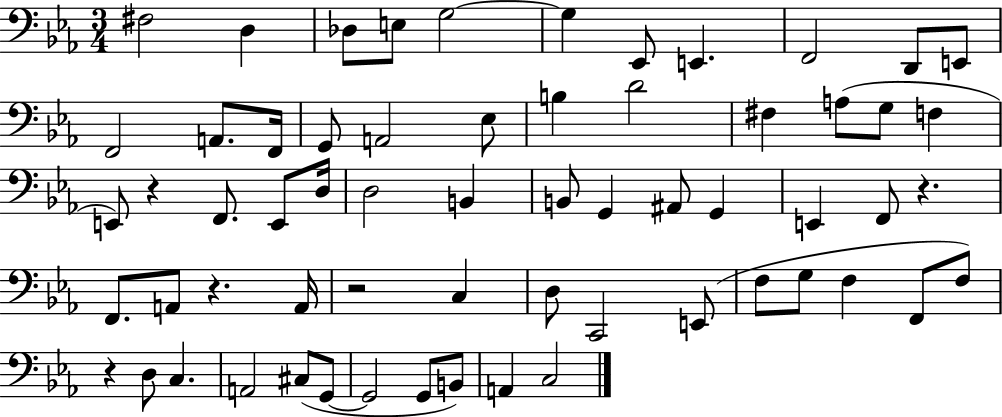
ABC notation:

X:1
T:
M:3/4
L:1/8
K:Eb clef=bass
^F,4 D,2 | _D, =E, G,4- | G,2 E,, =E,,3 | F,,4 D,, =E,, |
F,,4 =A,,3/2 F,,/2 | G,, =A,,4 E, | =B,2 D4 | ^F,2 (=A, G, =F,2 |
=E,,) z2 F,,3/2 =E,, D,/2 | D,4 =B,,2 | =B,, G,,2 ^A,, G,,2 | =E,,2 F,, z3 |
F,,3/2 =A,, z3 =A,,/2 | z4 C,2 | D, C,,4 (=E,, | F, G, F,2 F,, F,) |
z2 D, C,3 | =A,,4 (^C, G,,- | G,,4 G,, =B,,) | =A,,2 C,4 |]